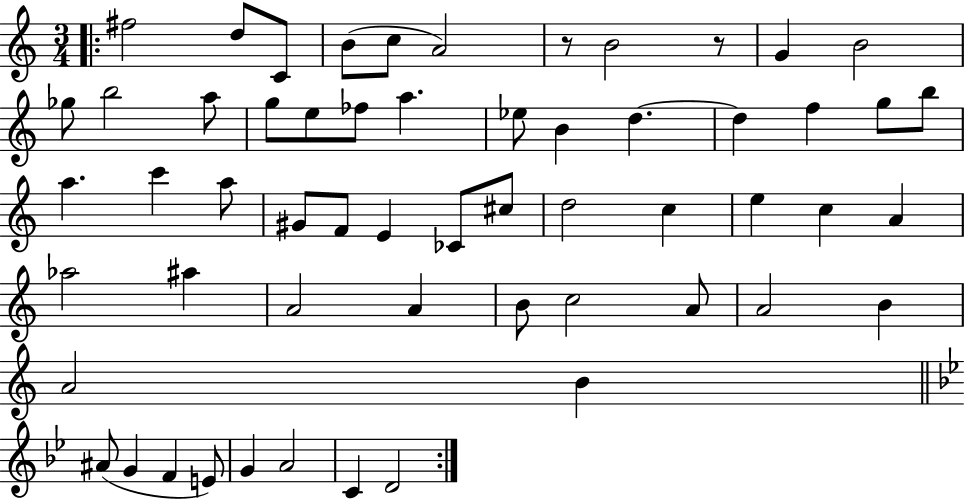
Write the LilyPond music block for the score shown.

{
  \clef treble
  \numericTimeSignature
  \time 3/4
  \key c \major
  \repeat volta 2 { \bar ".|:" fis''2 d''8 c'8 | b'8( c''8 a'2) | r8 b'2 r8 | g'4 b'2 | \break ges''8 b''2 a''8 | g''8 e''8 fes''8 a''4. | ees''8 b'4 d''4.~ | d''4 f''4 g''8 b''8 | \break a''4. c'''4 a''8 | gis'8 f'8 e'4 ces'8 cis''8 | d''2 c''4 | e''4 c''4 a'4 | \break aes''2 ais''4 | a'2 a'4 | b'8 c''2 a'8 | a'2 b'4 | \break a'2 b'4 | \bar "||" \break \key bes \major ais'8( g'4 f'4 e'8) | g'4 a'2 | c'4 d'2 | }
}